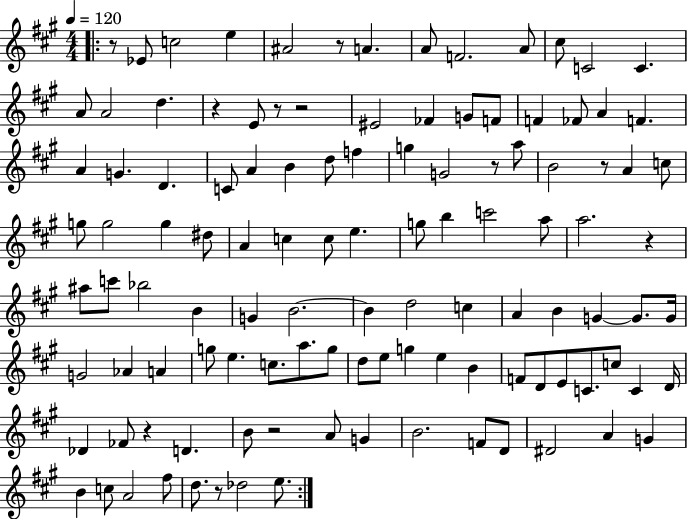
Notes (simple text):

R/e Eb4/e C5/h E5/q A#4/h R/e A4/q. A4/e F4/h. A4/e C#5/e C4/h C4/q. A4/e A4/h D5/q. R/q E4/e R/e R/h E#4/h Fb4/q G4/e F4/e F4/q Fb4/e A4/q F4/q. A4/q G4/q. D4/q. C4/e A4/q B4/q D5/e F5/q G5/q G4/h R/e A5/e B4/h R/e A4/q C5/e G5/e G5/h G5/q D#5/e A4/q C5/q C5/e E5/q. G5/e B5/q C6/h A5/e A5/h. R/q A#5/e C6/e Bb5/h B4/q G4/q B4/h. B4/q D5/h C5/q A4/q B4/q G4/q G4/e. G4/s G4/h Ab4/q A4/q G5/e E5/q. C5/e. A5/e. G5/e D5/e E5/e G5/q E5/q B4/q F4/e D4/e E4/e C4/e. C5/e C4/q D4/s Db4/q Fb4/e R/q D4/q. B4/e R/h A4/e G4/q B4/h. F4/e D4/e D#4/h A4/q G4/q B4/q C5/e A4/h F#5/e D5/e. R/e Db5/h E5/e.